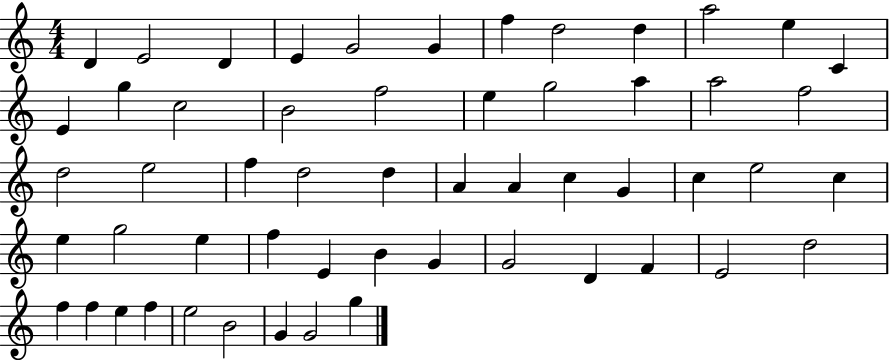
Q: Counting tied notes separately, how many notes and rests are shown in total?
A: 55